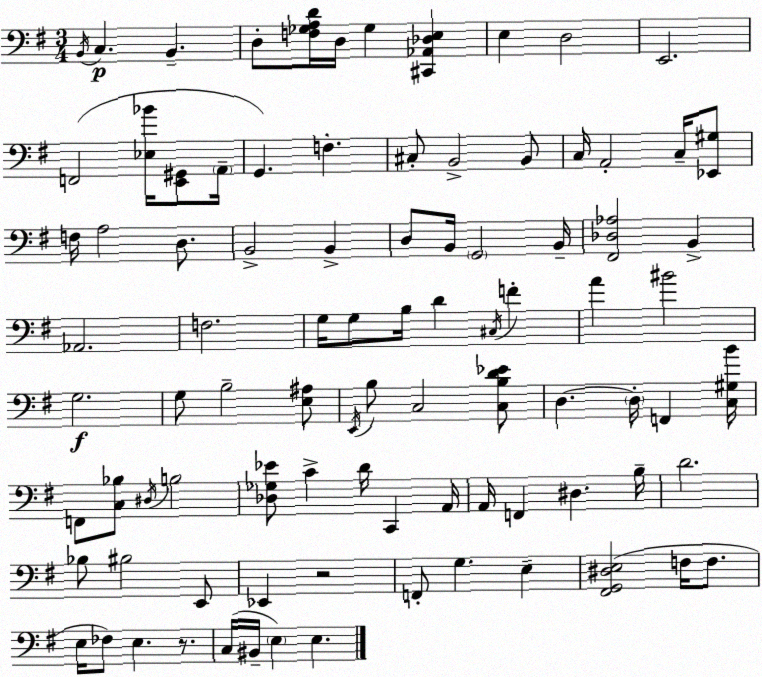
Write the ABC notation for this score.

X:1
T:
M:3/4
L:1/8
K:G clef=bass
{/B,,/2} !p!C,3 !tenuto!B,,3 | .D, [=F,_G,A,D]/2 D,/2 _G,2 [^C,,_A,,_D,E,]2 | E,2 D,4 | E,,6 |
(=F,,4 [_E,_B]/2 [=E,,^G,,] !tenuto!A,,/2 | G,,3) .=F,3 | .^C, !accent!B,,4 B,, | C,/2 .A,,4 !tenuto!C,/2 [_E,,^G,] |
=F,/2 A,4 D,3/2 | !accent!B,,4 !accent!B,,2 | D, B,,/2 G,,4 !tenuto!B,,/2 | [F,,_D,_A,]4 !accent!B,,2 |
_A,,6 | =F,6 | G,/2 G, B,/2 D2 {/^C,/2} .=F2 | A2 ^B4 |
!f!G,6 | G, !tenuto!B,4 [E,^A,] | {/E,,/2} B, C,4 [C,B,D_E] | D,3- .D,/2 =F,,2 [C,^G,B]/2 |
=F,, [C,_B,] {/^D,/2} =B,4 | [_D,_G,_E] !accent!C2 =D/2 C,,2 A,,/2 | A,,/2 =F,,2 ^D,3 !tenuto!B,/2 | D6 |
_B, ^B,4 E,, | _E,,2 z4 | .=F,, G,3 !tenuto!E,2 | ([F,,G,,^D,E,]4 =F,/2 =F,3/2 |
E,/2 _F,) E,3 z3/2 | (C,/2 !tenuto!^B,,/2 E,2) E,3 |]